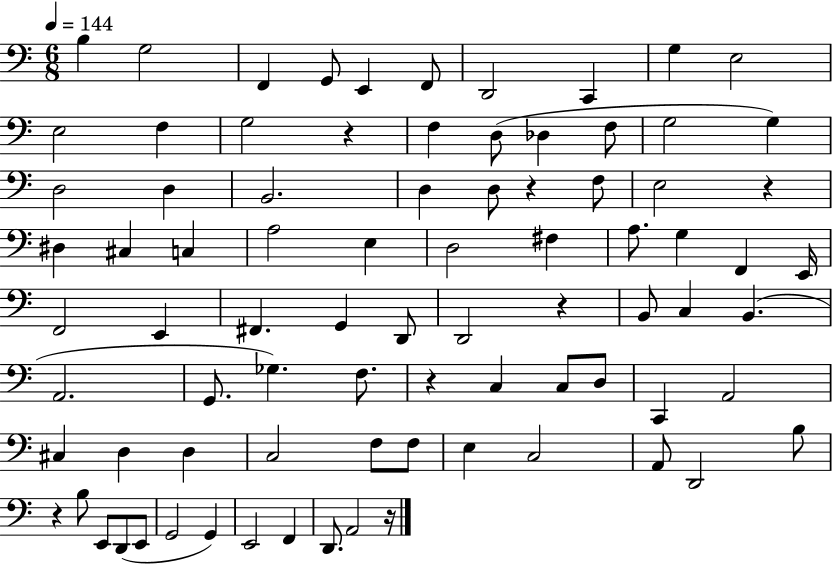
X:1
T:
M:6/8
L:1/8
Q:1/4=144
K:C clef=bass
B,2 G,4 | F,,2 G,, E,,2 F,, | D,,4 C,,2 | G,2 E,4 |
E,4 F,2 | G,4 z2 | F,2 (D, _D,2 F, | G,4 G,2) |
D,4 D,2 | B,,6 | D,2 D, z2 F, | E,4 z2 |
^D,2 ^C,2 =C,2 | A,4 E,2 | D,4 ^F,2 | A,3/2 G,2 F,,2 E,,/2 |
F,,4 E,,2 | ^F,,3 G,,2 D,, | D,,4 z2 | B,, C,2 (B,,3 |
A,,6 | G,,3/2 _G,3) F,3/2 | z2 C,2 C, D, | C,,2 A,,4 |
^C,2 D,2 D,2 | C,4 F, F, | E,2 C,4 | A,, D,,4 B, |
z2 B, E,, (D,, E,, | G,,4 G,,2) | E,,4 F,,2 | D,,3/2 A,,4 z/2 |]